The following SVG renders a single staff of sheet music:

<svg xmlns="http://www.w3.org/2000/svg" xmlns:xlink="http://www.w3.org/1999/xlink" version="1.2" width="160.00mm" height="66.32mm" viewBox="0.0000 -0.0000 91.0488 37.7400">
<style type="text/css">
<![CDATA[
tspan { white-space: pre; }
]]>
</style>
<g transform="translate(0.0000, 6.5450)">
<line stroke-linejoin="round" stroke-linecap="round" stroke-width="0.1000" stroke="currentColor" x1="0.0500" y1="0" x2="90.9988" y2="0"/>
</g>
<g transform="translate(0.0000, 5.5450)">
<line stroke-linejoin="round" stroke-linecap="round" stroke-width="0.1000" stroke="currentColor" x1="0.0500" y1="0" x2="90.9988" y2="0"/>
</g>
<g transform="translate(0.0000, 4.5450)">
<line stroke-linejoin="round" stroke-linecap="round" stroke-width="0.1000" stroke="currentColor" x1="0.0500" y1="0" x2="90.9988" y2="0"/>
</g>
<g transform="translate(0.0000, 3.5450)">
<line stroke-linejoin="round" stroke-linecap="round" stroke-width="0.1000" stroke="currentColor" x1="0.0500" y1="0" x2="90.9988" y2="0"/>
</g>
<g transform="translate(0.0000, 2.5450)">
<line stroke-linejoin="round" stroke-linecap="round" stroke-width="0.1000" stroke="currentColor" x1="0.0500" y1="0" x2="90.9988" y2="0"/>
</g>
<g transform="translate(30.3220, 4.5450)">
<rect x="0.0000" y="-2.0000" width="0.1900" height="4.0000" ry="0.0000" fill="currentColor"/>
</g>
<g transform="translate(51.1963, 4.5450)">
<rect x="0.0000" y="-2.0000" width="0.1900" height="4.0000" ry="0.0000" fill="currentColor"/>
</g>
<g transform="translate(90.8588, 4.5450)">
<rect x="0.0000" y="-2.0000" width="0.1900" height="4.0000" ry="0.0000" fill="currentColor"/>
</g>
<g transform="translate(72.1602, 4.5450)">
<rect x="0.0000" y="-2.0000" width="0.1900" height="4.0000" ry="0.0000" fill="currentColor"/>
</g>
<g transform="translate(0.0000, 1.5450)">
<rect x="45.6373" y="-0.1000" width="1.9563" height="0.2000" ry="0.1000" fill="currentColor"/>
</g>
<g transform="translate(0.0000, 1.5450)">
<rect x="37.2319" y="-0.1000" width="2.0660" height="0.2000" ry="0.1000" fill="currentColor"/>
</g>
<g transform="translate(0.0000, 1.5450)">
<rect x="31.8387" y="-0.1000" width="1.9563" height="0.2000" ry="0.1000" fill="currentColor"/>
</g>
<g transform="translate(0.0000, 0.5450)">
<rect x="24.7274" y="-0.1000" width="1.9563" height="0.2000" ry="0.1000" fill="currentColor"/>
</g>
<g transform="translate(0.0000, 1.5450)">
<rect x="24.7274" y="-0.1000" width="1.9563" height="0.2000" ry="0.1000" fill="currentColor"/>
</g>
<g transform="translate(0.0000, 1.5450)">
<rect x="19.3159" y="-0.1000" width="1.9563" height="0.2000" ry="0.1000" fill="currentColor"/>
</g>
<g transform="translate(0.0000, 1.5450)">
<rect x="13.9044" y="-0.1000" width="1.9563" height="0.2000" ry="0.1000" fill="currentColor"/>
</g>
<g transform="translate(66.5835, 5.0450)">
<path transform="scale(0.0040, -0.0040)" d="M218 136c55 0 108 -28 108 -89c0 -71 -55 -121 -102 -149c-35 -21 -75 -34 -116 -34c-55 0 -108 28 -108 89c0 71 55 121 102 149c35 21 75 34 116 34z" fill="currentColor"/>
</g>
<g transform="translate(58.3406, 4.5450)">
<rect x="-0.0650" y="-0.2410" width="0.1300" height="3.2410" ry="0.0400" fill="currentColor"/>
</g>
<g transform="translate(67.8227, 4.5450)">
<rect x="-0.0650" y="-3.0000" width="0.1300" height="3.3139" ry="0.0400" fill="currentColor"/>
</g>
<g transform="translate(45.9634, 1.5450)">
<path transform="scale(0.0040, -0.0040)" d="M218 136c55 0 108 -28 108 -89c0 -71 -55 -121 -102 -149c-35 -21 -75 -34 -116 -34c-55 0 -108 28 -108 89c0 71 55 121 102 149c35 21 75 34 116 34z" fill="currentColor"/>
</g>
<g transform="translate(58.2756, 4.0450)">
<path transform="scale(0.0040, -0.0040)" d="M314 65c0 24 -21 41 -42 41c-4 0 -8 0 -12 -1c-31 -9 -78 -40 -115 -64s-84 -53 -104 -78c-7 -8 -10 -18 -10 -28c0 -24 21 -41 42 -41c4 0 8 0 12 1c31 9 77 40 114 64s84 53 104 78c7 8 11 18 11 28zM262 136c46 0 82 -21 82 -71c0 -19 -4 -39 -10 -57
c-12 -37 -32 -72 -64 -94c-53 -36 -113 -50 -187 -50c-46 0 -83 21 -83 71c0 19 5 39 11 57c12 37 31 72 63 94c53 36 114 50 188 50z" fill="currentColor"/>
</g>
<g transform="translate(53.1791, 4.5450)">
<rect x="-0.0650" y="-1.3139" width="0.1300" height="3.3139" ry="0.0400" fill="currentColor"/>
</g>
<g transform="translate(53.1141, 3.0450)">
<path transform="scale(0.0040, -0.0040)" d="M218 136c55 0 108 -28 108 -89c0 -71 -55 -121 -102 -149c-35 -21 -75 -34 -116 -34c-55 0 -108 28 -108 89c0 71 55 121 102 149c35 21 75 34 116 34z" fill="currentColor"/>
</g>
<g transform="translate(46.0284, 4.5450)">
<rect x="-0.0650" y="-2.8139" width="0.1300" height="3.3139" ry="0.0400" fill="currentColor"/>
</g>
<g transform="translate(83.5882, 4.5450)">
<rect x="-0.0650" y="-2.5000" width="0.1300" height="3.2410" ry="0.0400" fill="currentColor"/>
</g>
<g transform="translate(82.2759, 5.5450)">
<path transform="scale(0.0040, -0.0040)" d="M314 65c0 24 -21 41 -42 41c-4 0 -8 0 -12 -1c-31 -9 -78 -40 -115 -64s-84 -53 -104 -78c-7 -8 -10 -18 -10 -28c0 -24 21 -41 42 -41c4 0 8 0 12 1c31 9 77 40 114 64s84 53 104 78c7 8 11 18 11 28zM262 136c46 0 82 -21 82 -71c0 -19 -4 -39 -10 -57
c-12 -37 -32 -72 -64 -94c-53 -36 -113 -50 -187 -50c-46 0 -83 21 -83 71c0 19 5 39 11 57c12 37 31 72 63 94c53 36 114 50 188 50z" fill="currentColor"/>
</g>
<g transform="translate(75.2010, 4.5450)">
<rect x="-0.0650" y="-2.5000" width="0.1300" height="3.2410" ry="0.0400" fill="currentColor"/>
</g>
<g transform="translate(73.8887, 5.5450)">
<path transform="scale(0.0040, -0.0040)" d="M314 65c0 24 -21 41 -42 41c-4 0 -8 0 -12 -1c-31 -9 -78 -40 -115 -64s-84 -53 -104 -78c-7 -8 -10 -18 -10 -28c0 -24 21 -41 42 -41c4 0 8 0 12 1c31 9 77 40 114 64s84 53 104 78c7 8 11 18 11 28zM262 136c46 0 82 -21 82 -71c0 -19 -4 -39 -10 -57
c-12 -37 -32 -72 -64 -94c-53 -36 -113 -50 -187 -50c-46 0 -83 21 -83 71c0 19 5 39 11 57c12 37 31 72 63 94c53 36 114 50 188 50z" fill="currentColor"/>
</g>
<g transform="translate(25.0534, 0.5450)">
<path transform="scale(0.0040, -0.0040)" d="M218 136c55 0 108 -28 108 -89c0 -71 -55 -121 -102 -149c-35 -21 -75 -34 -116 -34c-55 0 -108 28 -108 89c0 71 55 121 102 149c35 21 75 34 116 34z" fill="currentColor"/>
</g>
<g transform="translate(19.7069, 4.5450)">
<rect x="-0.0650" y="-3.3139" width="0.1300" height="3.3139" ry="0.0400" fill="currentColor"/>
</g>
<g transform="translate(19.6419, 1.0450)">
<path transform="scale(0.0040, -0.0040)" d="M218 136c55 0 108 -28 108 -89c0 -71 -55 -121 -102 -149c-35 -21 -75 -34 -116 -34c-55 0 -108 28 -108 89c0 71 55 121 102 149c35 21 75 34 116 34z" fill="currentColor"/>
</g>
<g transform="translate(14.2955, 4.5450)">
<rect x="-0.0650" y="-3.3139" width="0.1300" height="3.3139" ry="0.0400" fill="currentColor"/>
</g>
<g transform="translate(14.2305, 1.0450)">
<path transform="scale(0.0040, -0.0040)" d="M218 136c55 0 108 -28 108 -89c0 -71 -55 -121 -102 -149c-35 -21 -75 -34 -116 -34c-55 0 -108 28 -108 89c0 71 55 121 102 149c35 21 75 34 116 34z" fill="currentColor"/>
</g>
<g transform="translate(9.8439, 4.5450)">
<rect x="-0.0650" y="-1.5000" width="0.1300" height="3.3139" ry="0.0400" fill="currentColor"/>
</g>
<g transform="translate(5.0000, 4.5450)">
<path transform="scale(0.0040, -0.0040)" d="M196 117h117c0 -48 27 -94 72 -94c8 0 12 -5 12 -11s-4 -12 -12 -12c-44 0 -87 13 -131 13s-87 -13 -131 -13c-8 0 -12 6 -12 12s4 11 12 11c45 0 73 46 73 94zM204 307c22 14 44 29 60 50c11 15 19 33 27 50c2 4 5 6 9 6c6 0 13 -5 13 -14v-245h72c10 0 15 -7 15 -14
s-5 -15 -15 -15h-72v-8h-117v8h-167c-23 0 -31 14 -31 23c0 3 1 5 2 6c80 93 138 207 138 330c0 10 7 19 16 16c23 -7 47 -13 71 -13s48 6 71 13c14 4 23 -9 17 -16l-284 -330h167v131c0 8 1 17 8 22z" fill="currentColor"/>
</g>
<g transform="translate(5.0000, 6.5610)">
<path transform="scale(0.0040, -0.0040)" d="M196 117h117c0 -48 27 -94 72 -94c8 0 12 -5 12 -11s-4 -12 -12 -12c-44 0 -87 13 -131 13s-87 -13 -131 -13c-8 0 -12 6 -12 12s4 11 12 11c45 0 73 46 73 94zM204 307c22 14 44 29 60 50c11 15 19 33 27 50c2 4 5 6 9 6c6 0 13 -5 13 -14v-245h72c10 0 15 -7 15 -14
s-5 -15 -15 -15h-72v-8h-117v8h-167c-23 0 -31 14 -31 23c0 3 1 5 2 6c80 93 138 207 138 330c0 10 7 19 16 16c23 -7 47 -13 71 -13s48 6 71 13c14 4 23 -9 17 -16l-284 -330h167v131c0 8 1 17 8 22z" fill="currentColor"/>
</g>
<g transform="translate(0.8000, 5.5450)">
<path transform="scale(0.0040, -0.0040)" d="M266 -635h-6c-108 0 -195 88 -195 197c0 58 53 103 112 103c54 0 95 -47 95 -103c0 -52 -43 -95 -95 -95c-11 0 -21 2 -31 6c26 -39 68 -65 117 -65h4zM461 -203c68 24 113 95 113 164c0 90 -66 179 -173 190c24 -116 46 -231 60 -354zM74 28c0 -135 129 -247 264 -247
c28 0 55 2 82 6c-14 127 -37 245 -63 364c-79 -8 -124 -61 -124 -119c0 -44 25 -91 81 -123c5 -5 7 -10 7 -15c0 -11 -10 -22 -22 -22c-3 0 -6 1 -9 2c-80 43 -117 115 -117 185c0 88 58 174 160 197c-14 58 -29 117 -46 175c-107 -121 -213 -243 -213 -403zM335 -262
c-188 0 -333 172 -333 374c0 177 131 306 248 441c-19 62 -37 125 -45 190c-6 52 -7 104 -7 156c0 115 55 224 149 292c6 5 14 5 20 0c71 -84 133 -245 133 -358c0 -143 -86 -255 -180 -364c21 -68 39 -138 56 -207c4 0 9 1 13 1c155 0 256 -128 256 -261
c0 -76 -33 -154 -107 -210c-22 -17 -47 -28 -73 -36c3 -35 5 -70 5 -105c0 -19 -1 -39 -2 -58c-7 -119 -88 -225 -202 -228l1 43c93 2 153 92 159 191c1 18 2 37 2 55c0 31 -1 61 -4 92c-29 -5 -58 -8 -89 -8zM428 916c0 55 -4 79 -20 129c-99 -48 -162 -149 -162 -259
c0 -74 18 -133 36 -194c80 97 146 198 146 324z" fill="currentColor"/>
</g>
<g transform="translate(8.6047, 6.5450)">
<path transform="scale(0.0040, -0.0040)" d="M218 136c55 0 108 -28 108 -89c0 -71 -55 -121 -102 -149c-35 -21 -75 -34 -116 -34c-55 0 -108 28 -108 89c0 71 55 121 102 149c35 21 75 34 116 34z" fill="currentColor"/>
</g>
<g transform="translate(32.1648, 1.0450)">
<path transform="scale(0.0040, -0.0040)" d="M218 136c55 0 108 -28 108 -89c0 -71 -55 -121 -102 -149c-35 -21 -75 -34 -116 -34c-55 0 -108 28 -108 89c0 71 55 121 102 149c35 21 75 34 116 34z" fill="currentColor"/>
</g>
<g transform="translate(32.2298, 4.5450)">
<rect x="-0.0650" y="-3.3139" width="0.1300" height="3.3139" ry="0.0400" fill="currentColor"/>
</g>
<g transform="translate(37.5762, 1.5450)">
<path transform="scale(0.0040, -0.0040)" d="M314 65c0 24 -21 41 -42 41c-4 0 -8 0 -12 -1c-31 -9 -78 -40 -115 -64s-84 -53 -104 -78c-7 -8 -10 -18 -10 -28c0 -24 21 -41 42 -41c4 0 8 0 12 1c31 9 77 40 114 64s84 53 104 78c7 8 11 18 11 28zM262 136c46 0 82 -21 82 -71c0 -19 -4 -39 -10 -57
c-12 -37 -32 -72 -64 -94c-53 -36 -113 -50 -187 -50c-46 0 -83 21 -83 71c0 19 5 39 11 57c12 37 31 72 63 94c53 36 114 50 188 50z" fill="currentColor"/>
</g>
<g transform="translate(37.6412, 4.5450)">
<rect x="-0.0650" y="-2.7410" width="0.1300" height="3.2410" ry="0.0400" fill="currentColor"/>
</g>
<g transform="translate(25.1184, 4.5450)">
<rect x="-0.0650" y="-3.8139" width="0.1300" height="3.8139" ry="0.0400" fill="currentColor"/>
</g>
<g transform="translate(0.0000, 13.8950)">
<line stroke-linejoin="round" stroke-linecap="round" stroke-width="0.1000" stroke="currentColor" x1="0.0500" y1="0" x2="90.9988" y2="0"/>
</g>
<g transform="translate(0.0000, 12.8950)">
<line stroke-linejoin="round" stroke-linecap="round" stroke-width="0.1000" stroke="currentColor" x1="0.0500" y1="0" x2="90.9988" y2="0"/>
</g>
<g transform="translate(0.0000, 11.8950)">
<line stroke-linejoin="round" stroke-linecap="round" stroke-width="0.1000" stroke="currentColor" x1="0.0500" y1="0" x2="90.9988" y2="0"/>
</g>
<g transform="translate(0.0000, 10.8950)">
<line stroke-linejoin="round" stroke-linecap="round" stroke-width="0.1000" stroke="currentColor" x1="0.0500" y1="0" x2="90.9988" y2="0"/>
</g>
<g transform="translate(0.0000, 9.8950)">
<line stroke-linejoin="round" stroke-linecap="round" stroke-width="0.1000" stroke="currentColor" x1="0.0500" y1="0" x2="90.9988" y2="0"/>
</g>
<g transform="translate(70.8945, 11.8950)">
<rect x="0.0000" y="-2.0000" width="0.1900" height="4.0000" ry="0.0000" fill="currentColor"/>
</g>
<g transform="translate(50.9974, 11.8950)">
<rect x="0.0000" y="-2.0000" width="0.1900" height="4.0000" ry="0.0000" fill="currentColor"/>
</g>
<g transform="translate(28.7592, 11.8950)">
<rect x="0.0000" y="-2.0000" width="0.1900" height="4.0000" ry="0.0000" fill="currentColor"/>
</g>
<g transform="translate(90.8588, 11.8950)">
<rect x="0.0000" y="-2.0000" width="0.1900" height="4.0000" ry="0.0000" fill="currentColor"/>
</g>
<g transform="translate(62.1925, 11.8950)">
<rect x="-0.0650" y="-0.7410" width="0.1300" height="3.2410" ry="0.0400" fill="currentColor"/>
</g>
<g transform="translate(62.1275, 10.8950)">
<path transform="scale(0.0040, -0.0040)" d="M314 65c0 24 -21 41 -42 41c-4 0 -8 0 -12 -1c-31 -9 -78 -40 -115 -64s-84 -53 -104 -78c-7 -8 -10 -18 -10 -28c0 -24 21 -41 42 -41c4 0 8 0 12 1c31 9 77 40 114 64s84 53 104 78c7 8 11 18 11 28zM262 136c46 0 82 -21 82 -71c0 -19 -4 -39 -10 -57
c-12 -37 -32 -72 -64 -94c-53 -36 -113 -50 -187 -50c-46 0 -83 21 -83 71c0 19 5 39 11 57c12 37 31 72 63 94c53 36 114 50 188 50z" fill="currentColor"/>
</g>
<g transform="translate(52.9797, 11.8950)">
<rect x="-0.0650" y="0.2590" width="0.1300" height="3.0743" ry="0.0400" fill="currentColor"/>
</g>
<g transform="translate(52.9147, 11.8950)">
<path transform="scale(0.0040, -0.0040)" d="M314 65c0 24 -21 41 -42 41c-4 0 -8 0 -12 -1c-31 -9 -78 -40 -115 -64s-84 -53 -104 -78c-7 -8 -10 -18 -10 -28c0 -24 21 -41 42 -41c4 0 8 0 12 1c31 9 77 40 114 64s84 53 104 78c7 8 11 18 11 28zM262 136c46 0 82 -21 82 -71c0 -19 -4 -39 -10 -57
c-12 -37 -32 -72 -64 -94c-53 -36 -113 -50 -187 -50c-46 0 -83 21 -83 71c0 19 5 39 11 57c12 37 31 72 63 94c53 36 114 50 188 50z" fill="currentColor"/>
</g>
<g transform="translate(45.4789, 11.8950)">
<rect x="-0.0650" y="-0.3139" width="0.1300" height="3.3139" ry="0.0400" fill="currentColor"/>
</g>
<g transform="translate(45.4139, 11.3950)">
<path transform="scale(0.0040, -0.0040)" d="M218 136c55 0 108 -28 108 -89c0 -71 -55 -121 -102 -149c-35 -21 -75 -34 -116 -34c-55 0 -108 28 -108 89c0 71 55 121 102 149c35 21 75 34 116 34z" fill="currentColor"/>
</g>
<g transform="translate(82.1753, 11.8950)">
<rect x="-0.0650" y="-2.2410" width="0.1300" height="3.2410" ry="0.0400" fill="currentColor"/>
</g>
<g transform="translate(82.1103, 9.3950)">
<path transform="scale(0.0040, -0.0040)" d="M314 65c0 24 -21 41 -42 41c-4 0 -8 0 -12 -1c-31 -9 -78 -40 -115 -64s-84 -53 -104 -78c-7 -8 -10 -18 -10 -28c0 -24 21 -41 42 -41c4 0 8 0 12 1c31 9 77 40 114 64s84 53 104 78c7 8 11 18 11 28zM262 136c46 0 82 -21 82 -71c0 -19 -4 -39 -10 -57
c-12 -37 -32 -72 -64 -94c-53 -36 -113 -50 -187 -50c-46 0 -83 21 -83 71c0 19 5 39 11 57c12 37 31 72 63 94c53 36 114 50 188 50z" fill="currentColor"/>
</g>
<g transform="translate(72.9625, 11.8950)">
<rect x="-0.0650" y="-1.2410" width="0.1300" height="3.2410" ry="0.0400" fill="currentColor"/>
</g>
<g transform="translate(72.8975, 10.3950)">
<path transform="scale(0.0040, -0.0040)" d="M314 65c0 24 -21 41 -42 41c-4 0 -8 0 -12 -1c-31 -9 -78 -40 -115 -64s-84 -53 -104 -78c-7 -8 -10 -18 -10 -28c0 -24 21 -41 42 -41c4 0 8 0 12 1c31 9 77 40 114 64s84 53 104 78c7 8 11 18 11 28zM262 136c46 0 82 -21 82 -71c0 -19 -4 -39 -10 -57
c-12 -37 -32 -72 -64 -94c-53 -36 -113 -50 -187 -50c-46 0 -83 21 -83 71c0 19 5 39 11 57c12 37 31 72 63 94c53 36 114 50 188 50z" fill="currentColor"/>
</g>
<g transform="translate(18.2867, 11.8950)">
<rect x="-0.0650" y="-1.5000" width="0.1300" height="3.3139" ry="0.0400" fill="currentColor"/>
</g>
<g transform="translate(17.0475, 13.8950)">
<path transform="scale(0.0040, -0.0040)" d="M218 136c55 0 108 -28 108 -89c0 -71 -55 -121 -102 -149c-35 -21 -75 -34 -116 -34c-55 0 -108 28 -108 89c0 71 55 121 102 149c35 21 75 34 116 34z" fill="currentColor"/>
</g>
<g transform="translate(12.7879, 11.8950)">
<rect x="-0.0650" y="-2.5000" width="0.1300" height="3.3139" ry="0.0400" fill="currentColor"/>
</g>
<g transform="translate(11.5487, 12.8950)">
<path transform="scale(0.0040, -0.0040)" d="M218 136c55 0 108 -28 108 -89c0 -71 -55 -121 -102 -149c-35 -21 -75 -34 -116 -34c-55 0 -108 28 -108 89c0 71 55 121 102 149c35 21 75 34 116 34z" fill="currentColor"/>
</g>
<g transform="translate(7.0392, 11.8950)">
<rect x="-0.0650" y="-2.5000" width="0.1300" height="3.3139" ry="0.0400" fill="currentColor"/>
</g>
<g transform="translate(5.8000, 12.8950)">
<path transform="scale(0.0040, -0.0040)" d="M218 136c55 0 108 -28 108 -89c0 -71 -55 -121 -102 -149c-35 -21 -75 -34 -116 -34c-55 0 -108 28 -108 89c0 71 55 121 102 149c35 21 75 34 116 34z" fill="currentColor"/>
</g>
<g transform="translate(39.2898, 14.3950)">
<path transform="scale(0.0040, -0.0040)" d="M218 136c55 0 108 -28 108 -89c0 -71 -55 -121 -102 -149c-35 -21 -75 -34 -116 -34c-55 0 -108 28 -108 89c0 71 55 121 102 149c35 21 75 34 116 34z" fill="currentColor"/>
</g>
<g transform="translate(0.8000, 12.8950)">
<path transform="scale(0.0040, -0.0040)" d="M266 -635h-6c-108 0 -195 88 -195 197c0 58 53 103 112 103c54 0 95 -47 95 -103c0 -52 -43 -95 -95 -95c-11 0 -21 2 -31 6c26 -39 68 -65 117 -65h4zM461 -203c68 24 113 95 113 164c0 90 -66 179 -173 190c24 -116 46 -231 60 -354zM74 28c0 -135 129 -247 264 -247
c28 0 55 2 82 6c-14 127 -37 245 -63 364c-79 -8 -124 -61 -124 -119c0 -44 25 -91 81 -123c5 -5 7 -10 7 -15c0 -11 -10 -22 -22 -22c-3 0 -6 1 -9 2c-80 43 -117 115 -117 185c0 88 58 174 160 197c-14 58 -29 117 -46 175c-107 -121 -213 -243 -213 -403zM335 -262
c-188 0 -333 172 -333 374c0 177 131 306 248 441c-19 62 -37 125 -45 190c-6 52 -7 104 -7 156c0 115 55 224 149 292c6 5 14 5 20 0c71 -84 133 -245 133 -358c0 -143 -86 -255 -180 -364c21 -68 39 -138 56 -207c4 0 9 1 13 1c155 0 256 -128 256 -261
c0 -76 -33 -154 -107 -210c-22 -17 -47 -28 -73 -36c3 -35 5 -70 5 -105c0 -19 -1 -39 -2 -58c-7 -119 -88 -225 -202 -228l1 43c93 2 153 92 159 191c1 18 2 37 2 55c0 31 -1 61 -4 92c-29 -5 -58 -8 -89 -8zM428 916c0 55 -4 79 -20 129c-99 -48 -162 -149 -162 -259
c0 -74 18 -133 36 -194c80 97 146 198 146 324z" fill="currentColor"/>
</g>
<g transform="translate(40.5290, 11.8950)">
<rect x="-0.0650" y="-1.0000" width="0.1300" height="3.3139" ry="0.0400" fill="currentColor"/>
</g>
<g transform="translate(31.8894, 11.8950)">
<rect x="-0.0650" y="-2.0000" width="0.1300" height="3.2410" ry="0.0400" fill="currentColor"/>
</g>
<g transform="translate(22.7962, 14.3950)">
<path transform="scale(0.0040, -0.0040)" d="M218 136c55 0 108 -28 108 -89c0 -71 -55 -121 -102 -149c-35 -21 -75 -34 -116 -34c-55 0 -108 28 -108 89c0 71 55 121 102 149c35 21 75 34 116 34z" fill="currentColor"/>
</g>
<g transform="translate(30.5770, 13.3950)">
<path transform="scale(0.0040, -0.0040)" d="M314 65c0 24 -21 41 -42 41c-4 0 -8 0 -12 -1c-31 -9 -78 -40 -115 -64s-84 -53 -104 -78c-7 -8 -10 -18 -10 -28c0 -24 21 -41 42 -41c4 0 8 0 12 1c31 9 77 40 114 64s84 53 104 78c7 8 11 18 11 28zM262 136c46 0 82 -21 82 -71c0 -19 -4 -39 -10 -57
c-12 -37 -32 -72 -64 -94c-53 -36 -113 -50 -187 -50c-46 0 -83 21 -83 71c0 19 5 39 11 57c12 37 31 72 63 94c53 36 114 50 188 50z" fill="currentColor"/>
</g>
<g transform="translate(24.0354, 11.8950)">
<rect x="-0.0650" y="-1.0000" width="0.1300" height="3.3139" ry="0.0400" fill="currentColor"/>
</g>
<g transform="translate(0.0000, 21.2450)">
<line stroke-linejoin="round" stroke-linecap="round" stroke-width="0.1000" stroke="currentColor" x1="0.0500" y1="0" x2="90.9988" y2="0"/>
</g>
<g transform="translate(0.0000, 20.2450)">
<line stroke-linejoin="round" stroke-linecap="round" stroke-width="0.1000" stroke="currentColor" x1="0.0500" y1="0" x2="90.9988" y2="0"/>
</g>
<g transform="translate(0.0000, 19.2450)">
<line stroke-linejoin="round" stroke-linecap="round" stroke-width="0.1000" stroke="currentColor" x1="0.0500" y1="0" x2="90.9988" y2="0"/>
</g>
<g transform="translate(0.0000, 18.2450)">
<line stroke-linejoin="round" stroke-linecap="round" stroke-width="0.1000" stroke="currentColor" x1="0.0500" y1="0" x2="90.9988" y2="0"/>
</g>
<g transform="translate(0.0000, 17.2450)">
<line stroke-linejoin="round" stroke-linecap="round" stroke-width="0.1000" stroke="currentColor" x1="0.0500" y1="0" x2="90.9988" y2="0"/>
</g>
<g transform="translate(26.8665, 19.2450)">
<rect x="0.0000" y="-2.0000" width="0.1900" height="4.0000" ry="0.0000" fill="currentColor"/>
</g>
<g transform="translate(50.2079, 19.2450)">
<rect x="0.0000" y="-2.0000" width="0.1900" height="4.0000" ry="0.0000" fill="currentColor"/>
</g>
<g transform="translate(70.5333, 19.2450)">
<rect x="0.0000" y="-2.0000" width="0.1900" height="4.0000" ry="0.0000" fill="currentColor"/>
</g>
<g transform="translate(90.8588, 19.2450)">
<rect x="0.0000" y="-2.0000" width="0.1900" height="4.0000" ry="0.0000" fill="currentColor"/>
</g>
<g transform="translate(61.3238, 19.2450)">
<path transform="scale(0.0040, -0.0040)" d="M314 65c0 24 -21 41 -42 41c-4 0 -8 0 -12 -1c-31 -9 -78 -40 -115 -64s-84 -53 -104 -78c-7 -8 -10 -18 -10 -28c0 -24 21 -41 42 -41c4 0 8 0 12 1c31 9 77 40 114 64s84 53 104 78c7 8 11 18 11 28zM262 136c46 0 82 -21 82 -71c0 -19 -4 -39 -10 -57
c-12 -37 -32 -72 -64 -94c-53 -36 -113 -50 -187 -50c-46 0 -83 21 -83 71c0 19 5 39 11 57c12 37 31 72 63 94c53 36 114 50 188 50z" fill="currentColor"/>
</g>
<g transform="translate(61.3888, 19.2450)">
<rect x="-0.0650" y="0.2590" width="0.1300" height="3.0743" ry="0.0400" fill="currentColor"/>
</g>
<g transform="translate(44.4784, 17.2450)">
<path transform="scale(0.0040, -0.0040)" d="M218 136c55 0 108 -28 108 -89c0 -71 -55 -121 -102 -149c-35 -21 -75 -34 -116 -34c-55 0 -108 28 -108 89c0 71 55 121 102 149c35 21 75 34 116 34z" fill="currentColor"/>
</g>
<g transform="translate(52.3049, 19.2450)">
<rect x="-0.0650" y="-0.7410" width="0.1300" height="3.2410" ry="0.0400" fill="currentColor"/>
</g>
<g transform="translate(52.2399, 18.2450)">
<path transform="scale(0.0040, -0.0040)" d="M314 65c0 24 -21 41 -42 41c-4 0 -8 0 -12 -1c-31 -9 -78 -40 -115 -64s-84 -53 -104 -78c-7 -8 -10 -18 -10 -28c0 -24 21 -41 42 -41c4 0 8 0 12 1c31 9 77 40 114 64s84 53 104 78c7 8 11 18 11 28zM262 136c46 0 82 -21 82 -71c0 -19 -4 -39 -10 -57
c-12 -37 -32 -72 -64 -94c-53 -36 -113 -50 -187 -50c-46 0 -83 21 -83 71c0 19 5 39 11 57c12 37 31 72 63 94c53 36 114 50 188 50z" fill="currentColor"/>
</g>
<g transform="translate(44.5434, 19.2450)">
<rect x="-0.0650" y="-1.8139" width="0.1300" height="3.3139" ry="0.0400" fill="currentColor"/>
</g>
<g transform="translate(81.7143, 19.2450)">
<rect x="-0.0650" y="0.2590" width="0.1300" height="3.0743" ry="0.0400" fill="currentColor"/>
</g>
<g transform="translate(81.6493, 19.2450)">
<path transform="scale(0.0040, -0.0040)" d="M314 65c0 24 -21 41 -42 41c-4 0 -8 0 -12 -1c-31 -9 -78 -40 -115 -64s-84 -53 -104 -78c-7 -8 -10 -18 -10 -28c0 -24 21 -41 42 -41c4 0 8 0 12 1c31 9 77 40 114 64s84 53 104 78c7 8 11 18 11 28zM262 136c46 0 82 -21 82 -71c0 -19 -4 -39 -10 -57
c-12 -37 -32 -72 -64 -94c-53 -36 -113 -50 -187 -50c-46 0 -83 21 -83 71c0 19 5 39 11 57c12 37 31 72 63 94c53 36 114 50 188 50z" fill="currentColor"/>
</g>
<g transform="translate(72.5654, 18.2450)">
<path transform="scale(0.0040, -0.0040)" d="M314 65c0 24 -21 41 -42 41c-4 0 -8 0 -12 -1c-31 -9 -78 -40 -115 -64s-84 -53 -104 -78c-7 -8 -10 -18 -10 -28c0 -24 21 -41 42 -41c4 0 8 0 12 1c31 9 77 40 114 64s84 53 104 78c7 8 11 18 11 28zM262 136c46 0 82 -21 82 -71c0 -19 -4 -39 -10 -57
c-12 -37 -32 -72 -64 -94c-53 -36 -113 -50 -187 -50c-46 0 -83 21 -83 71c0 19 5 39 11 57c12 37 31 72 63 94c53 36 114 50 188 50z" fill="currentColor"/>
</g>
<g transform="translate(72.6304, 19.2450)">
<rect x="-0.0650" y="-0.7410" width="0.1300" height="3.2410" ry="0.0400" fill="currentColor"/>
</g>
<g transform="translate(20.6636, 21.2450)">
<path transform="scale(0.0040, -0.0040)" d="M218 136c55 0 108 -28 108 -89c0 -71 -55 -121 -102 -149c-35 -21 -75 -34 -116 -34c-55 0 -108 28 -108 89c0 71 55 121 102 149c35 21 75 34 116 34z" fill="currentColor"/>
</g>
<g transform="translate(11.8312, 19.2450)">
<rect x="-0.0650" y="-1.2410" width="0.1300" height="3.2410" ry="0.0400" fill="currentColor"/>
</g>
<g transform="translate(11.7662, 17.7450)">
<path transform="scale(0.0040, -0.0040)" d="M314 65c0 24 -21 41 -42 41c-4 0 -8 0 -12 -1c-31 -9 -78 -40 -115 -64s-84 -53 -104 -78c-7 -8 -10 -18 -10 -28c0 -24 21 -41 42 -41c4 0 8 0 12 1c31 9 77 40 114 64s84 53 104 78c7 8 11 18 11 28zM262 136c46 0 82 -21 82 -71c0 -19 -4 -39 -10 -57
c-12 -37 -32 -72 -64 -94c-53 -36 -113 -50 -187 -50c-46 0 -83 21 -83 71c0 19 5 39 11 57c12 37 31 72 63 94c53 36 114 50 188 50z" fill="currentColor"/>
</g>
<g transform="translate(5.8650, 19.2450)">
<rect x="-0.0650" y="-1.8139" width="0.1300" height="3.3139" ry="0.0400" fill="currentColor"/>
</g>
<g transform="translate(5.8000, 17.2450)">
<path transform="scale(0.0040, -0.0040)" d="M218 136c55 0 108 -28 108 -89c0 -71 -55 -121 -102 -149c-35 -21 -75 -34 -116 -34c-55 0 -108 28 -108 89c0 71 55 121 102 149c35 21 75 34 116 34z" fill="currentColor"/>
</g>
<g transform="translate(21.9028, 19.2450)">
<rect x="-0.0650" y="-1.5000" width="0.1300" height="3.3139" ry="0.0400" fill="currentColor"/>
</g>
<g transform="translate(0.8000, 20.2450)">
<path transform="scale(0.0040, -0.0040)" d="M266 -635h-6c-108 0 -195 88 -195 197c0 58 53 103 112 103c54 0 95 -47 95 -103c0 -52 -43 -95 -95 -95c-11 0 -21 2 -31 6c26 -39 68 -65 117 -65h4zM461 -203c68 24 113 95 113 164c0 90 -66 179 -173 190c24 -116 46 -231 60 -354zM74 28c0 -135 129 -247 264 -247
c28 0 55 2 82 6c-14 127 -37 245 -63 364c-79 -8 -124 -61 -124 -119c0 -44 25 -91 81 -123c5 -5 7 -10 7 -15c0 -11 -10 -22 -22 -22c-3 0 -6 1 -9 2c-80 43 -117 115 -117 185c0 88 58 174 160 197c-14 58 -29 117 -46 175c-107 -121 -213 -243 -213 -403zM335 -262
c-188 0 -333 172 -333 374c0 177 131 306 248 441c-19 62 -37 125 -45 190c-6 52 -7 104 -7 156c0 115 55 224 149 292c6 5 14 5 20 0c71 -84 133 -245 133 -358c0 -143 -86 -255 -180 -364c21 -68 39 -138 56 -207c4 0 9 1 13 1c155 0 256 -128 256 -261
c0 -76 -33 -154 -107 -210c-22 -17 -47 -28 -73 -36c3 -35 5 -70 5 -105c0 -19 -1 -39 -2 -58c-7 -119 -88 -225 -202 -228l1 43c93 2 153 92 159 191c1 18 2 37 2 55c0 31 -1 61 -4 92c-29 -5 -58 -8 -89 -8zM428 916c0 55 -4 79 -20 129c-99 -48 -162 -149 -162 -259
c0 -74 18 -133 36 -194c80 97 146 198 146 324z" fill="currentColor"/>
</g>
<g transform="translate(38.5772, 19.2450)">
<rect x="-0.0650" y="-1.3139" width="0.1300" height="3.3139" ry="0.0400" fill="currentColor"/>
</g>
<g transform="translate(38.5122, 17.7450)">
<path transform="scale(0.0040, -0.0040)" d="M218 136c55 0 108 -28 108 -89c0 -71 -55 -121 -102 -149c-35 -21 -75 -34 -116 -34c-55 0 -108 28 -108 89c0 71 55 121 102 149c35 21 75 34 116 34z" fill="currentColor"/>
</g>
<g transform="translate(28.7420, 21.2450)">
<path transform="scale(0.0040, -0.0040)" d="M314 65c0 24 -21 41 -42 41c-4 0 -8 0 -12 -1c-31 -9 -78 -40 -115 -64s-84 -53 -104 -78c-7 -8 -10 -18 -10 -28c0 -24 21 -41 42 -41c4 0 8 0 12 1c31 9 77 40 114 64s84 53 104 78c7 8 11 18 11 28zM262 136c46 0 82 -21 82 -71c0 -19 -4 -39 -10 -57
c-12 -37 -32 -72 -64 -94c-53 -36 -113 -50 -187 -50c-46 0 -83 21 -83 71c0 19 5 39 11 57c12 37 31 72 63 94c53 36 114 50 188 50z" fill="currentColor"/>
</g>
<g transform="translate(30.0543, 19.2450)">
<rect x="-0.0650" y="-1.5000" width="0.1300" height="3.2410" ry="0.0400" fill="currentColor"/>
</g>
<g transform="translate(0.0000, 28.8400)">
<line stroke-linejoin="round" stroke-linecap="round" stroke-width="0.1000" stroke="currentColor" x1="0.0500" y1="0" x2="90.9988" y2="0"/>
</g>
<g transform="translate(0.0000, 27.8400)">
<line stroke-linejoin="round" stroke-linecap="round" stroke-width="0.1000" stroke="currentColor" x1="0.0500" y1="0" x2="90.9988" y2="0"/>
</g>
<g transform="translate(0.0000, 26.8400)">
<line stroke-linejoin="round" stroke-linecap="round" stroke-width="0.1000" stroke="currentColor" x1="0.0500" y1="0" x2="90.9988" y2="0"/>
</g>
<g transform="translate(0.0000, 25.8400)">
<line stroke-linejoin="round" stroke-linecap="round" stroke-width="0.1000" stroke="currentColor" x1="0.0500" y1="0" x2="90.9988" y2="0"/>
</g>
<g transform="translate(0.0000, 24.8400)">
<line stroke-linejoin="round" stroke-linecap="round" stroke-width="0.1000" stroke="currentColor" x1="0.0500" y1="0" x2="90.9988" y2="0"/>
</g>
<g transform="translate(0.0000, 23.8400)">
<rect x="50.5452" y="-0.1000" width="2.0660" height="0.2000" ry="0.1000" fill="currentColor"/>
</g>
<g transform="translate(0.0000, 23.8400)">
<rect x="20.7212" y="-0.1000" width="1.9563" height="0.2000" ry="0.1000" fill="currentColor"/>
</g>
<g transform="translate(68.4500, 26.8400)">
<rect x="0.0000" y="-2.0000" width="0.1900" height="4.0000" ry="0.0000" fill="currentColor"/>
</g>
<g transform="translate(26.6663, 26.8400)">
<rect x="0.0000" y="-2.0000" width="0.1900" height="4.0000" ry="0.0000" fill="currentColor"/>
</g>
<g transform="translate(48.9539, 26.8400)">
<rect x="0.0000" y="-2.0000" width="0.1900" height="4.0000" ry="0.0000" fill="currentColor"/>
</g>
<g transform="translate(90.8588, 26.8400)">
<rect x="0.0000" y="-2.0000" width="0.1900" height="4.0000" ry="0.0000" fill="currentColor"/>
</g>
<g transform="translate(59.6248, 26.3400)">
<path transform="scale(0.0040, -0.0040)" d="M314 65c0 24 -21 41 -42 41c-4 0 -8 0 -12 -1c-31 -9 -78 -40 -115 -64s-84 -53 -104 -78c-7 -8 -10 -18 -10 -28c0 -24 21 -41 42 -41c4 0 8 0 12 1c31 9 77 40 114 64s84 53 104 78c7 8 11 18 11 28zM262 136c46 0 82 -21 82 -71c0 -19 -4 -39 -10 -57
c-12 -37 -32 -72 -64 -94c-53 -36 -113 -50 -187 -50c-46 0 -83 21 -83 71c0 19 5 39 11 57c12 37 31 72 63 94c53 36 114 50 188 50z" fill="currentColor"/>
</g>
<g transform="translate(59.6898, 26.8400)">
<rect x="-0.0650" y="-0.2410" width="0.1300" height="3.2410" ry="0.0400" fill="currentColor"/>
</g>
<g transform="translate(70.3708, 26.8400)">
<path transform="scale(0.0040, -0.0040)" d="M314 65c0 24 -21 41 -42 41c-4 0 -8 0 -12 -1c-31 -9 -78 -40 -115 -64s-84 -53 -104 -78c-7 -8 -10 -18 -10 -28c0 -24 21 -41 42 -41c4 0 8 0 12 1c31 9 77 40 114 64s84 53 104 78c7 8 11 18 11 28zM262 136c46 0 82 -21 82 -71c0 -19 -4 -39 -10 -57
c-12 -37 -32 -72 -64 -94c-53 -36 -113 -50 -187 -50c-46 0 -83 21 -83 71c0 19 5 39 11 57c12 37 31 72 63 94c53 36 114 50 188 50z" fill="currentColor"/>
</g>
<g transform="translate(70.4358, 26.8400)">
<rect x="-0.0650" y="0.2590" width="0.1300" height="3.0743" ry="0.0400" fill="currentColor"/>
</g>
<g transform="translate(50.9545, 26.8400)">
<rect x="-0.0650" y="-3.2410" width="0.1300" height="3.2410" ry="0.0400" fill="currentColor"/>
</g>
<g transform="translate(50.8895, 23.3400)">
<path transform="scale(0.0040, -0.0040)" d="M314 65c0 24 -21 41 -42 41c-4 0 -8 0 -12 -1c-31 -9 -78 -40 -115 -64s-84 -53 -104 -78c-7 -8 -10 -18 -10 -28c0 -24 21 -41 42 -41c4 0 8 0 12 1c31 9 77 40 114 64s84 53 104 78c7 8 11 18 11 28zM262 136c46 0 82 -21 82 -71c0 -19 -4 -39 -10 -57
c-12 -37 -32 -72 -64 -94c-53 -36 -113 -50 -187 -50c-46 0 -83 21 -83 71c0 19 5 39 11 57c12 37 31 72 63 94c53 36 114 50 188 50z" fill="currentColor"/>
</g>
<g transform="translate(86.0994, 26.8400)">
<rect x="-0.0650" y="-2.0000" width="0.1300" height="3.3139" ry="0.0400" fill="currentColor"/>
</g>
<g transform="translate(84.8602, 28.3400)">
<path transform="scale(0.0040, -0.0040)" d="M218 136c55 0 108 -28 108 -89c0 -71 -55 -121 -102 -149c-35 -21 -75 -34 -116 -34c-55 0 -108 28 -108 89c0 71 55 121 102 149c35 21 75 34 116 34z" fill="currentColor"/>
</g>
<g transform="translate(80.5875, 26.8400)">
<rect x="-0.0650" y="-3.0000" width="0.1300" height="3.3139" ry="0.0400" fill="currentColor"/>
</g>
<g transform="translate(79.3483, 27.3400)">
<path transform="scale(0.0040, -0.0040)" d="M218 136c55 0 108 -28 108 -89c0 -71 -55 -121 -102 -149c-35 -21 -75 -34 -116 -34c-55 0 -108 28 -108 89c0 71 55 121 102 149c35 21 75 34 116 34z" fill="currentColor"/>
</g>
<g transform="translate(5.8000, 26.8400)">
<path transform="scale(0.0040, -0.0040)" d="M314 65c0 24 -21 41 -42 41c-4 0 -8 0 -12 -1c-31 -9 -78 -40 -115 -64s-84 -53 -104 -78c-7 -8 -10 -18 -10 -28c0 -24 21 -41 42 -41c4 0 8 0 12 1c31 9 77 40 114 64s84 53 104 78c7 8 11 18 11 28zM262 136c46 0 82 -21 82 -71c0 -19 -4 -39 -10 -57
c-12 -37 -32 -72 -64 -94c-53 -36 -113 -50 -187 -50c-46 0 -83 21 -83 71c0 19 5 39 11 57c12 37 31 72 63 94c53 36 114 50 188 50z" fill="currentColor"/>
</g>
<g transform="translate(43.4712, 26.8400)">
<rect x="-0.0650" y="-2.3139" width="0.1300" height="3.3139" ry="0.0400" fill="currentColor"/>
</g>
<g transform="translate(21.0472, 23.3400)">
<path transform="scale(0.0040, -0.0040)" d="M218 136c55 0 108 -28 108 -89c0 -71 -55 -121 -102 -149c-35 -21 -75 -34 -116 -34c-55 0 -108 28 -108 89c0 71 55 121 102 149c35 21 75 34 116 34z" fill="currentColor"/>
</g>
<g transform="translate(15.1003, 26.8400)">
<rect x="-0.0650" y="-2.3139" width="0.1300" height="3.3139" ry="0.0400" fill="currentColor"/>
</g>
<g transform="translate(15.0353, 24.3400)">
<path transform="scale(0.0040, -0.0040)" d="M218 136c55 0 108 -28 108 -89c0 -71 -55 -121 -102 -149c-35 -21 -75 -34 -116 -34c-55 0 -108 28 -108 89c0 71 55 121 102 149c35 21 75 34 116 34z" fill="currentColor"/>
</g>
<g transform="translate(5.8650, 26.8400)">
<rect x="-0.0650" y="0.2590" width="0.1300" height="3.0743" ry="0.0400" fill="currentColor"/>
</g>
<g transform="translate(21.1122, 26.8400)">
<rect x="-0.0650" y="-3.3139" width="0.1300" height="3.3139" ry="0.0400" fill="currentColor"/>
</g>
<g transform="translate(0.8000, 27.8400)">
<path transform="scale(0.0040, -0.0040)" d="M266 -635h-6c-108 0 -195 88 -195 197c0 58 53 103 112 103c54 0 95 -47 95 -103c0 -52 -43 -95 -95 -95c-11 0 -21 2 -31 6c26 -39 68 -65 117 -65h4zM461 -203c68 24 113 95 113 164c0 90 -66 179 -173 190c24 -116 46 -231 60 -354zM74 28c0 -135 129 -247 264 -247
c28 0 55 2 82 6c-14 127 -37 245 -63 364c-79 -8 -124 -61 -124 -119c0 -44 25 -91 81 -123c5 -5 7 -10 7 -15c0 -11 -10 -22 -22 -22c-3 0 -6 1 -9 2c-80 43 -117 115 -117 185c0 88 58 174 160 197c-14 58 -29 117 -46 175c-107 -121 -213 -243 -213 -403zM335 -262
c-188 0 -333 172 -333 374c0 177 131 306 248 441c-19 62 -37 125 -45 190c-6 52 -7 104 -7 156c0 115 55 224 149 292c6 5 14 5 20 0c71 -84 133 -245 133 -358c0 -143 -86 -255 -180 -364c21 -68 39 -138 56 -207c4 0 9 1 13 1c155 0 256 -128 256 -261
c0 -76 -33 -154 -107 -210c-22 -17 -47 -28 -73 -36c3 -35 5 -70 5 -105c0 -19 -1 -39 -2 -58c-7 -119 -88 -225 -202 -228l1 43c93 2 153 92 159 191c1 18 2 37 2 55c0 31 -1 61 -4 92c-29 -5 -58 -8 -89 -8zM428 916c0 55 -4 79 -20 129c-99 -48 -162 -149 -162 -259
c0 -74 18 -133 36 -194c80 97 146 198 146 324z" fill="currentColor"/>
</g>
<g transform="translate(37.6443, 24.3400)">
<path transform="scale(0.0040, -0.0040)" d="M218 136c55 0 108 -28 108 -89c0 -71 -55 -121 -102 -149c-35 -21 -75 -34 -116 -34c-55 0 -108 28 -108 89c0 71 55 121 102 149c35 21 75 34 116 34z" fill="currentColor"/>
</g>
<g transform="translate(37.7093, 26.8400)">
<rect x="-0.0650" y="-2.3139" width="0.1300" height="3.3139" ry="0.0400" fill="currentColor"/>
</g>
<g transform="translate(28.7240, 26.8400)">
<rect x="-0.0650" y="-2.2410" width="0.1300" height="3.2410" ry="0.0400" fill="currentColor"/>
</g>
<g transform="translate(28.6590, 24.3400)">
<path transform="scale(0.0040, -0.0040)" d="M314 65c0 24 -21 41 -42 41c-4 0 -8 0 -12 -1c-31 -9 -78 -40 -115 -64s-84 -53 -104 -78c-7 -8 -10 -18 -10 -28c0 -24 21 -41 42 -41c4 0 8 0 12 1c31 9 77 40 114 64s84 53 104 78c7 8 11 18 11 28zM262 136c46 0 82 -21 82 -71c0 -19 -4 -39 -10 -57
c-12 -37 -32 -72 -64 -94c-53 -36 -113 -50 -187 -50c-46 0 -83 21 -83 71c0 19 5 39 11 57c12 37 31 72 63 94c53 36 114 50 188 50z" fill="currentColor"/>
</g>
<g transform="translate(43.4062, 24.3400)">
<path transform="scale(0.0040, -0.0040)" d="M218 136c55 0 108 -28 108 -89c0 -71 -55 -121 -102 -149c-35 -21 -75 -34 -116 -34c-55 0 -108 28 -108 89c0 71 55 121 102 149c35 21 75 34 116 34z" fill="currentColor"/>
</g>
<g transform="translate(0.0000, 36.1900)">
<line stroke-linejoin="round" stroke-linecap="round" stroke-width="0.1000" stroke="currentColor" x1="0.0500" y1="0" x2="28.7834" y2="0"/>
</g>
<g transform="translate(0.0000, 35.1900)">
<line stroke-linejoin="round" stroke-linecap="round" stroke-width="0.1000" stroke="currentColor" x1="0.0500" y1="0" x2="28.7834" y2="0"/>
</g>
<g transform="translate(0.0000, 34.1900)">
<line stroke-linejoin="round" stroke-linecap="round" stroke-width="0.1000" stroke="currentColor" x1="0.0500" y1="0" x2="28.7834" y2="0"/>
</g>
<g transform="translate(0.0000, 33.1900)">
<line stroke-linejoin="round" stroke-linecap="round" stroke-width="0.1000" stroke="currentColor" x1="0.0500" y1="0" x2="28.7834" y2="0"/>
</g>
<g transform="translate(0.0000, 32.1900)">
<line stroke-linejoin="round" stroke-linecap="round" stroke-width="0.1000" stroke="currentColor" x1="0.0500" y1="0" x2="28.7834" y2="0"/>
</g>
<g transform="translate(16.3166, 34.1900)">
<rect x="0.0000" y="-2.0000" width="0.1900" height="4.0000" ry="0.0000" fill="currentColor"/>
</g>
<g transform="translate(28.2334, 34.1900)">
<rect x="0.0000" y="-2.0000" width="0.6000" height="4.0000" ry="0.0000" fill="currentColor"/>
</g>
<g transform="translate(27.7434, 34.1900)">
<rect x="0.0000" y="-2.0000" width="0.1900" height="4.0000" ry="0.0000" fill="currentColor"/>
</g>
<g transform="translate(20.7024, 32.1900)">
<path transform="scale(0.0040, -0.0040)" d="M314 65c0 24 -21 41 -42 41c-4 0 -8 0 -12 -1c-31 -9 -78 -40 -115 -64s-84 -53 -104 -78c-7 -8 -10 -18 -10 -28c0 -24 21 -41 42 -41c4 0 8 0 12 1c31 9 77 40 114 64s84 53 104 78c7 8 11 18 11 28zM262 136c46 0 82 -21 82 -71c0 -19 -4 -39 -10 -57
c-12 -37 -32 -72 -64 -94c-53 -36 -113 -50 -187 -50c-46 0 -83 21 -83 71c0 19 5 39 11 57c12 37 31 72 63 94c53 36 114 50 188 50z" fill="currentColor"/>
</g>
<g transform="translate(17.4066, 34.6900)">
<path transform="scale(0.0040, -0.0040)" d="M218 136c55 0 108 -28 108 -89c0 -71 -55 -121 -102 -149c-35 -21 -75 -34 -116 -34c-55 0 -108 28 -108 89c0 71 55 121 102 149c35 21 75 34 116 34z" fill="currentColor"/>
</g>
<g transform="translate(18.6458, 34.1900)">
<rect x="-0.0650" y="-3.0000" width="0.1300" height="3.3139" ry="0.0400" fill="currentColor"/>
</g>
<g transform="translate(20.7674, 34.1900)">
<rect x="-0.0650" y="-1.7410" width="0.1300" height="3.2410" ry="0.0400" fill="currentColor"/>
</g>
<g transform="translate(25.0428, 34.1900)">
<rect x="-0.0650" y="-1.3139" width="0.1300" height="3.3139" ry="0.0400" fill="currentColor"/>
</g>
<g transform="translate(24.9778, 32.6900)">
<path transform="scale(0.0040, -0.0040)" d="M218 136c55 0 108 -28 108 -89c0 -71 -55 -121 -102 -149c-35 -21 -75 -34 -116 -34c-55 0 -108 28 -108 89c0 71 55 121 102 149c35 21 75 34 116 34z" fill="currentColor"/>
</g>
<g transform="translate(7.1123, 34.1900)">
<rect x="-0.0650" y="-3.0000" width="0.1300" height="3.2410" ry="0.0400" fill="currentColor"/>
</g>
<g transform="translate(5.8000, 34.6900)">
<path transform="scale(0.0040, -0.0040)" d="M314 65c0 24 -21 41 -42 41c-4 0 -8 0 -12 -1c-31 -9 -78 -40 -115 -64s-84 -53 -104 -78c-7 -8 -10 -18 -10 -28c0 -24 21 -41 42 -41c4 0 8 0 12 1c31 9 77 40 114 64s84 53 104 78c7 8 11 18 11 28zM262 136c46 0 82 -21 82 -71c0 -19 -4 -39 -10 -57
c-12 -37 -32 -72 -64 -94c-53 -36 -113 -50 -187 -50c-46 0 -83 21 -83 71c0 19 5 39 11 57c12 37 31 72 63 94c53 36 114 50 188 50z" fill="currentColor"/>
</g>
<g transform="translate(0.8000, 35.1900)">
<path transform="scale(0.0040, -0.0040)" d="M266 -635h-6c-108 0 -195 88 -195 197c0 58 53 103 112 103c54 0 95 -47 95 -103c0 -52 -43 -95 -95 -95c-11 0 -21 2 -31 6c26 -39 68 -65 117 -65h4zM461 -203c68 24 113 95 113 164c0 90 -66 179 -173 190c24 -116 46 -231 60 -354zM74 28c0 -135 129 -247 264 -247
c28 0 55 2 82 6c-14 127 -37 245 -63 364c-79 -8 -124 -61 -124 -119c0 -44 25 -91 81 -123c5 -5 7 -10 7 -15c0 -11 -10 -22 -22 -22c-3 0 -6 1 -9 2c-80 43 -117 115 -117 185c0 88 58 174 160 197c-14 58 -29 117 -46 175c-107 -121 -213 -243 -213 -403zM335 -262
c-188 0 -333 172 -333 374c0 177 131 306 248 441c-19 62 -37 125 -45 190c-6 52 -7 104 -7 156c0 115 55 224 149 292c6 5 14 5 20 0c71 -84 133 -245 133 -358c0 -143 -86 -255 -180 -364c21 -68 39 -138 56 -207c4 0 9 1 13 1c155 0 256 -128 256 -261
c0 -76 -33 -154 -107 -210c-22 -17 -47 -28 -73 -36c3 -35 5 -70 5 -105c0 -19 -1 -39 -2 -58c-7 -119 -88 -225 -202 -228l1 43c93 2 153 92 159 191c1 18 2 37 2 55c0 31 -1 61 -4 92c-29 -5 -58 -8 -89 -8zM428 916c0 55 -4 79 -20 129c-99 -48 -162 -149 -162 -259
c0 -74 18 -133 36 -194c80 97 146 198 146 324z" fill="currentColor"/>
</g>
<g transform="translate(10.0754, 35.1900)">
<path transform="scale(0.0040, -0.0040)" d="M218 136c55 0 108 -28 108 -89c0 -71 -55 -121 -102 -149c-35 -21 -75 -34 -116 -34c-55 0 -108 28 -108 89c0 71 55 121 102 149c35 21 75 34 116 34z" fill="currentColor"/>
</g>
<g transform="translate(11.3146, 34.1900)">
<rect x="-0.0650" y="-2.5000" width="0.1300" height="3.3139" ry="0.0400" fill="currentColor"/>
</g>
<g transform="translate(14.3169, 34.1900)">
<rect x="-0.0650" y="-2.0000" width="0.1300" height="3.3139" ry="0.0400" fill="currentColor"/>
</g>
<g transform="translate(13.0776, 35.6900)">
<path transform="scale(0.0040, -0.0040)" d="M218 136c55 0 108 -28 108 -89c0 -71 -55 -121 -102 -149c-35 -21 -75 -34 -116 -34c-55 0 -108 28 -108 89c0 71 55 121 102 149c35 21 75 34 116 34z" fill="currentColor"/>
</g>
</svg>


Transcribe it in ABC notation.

X:1
T:
M:4/4
L:1/8
K:C
E2 b2 b2 c'2 | b2 a4 a2 | e2 c4 A2 | G4 G4 |
G2 G2 E2 D2 | F4 D2 c2 | B4 d4 | e4 g4 |
f2 e4 E2 | E4 e2 f2 | d4 B4 | d4 B4 |
B4 g2 b2 | g4 g2 g2 | b4 c4 | B4 A2 F2 |
A4 G2 F2 | A2 f4 e2 |]